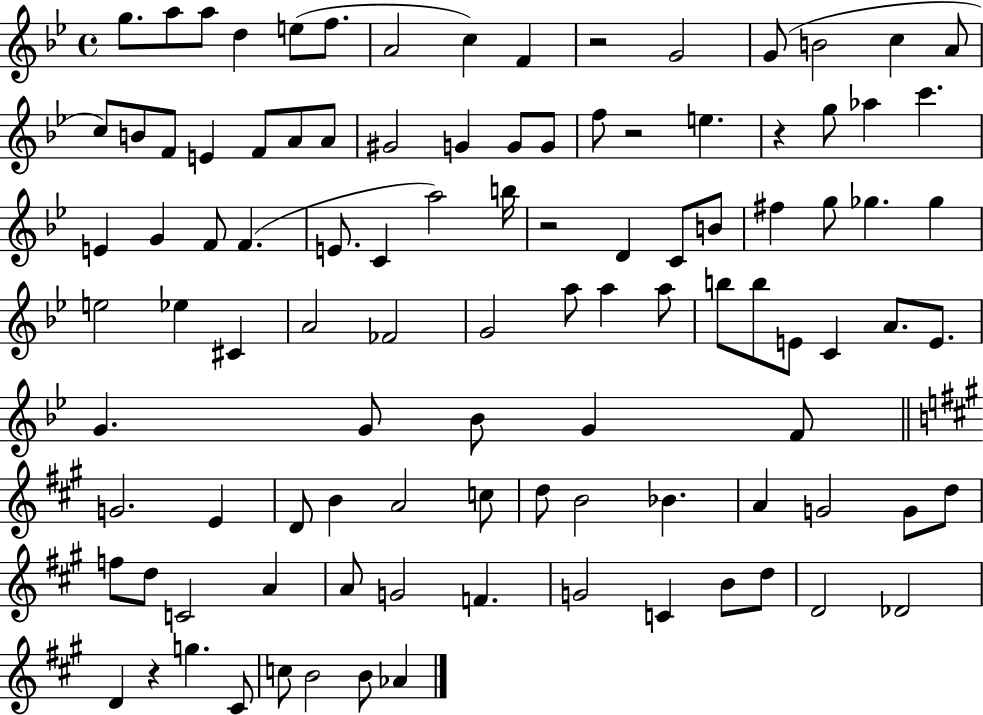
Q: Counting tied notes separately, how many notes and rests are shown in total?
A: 103